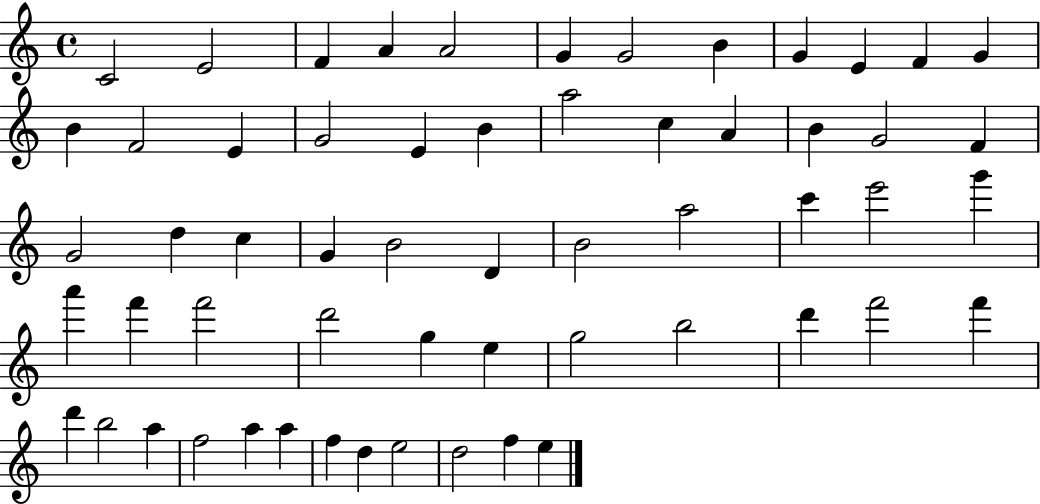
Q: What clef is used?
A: treble